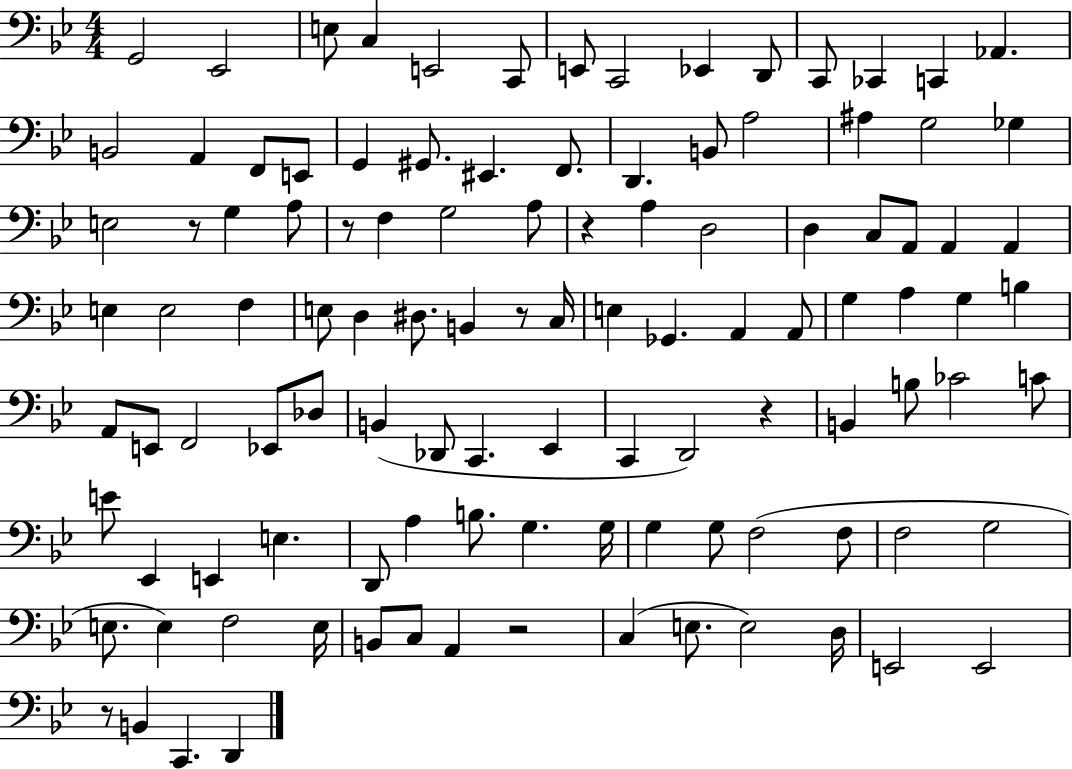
G2/h Eb2/h E3/e C3/q E2/h C2/e E2/e C2/h Eb2/q D2/e C2/e Cb2/q C2/q Ab2/q. B2/h A2/q F2/e E2/e G2/q G#2/e. E#2/q. F2/e. D2/q. B2/e A3/h A#3/q G3/h Gb3/q E3/h R/e G3/q A3/e R/e F3/q G3/h A3/e R/q A3/q D3/h D3/q C3/e A2/e A2/q A2/q E3/q E3/h F3/q E3/e D3/q D#3/e. B2/q R/e C3/s E3/q Gb2/q. A2/q A2/e G3/q A3/q G3/q B3/q A2/e E2/e F2/h Eb2/e Db3/e B2/q Db2/e C2/q. Eb2/q C2/q D2/h R/q B2/q B3/e Cb4/h C4/e E4/e Eb2/q E2/q E3/q. D2/e A3/q B3/e. G3/q. G3/s G3/q G3/e F3/h F3/e F3/h G3/h E3/e. E3/q F3/h E3/s B2/e C3/e A2/q R/h C3/q E3/e. E3/h D3/s E2/h E2/h R/e B2/q C2/q. D2/q